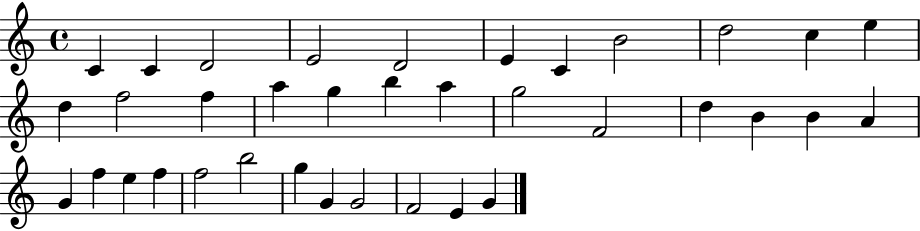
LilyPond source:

{
  \clef treble
  \time 4/4
  \defaultTimeSignature
  \key c \major
  c'4 c'4 d'2 | e'2 d'2 | e'4 c'4 b'2 | d''2 c''4 e''4 | \break d''4 f''2 f''4 | a''4 g''4 b''4 a''4 | g''2 f'2 | d''4 b'4 b'4 a'4 | \break g'4 f''4 e''4 f''4 | f''2 b''2 | g''4 g'4 g'2 | f'2 e'4 g'4 | \break \bar "|."
}